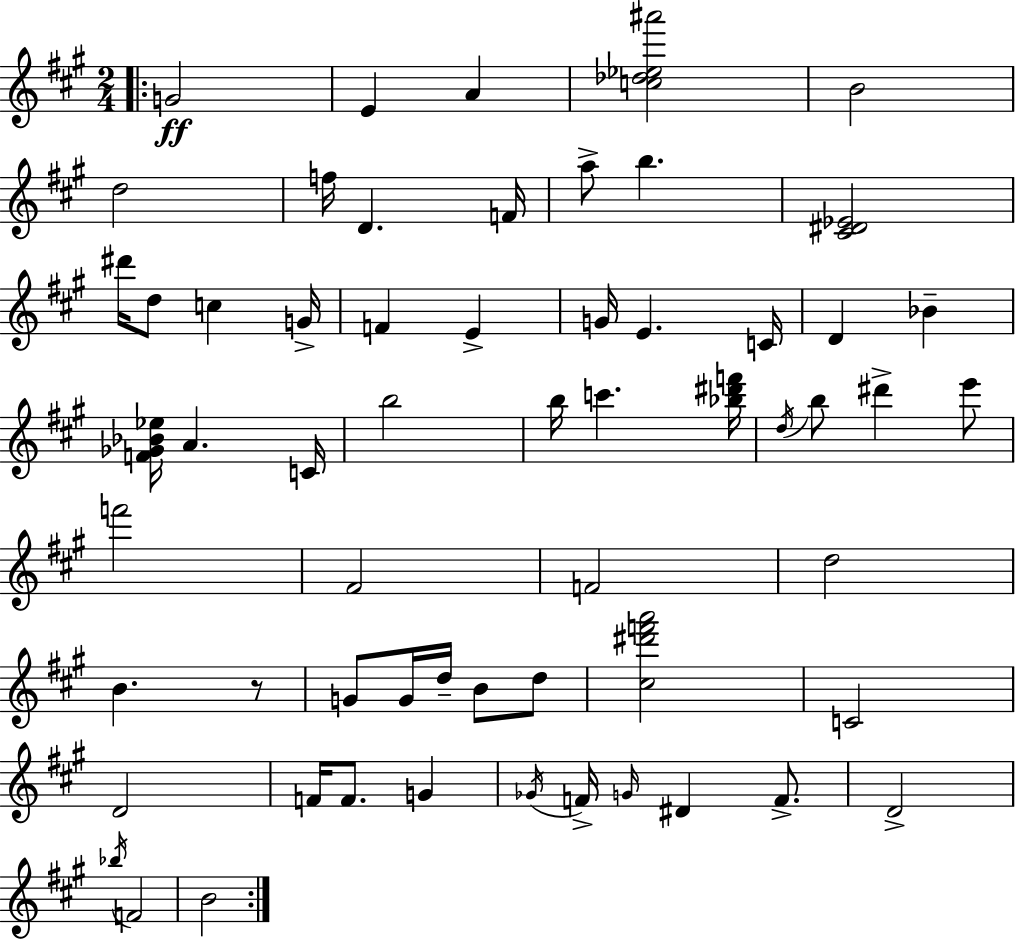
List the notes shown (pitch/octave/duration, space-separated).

G4/h E4/q A4/q [C5,Db5,Eb5,A#6]/h B4/h D5/h F5/s D4/q. F4/s A5/e B5/q. [C#4,D#4,Eb4]/h D#6/s D5/e C5/q G4/s F4/q E4/q G4/s E4/q. C4/s D4/q Bb4/q [F4,Gb4,Bb4,Eb5]/s A4/q. C4/s B5/h B5/s C6/q. [Bb5,D#6,F6]/s {D5/s} B5/e D#6/q E6/e F6/h F#4/h F4/h D5/h B4/q. R/e G4/e G4/s D5/s B4/e D5/e [C#5,D#6,F6,A6]/h C4/h D4/h F4/s F4/e. G4/q {Gb4/s} F4/s {G4/s} D#4/q F4/e. D4/h {Bb5/s} F4/h B4/h